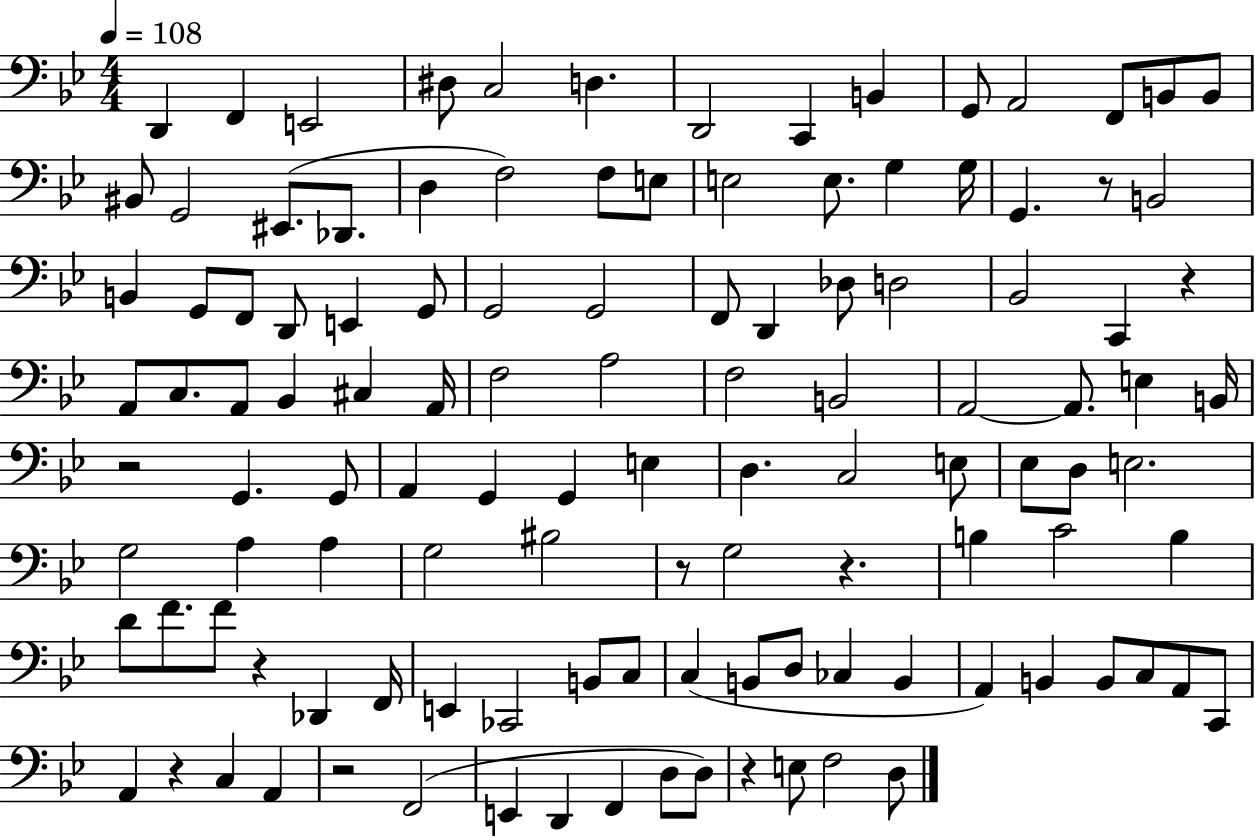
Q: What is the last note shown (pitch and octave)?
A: D3